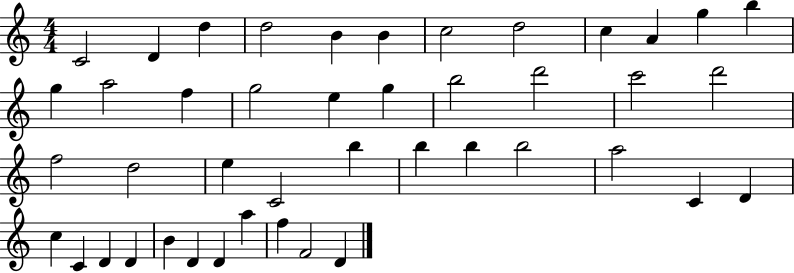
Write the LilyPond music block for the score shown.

{
  \clef treble
  \numericTimeSignature
  \time 4/4
  \key c \major
  c'2 d'4 d''4 | d''2 b'4 b'4 | c''2 d''2 | c''4 a'4 g''4 b''4 | \break g''4 a''2 f''4 | g''2 e''4 g''4 | b''2 d'''2 | c'''2 d'''2 | \break f''2 d''2 | e''4 c'2 b''4 | b''4 b''4 b''2 | a''2 c'4 d'4 | \break c''4 c'4 d'4 d'4 | b'4 d'4 d'4 a''4 | f''4 f'2 d'4 | \bar "|."
}